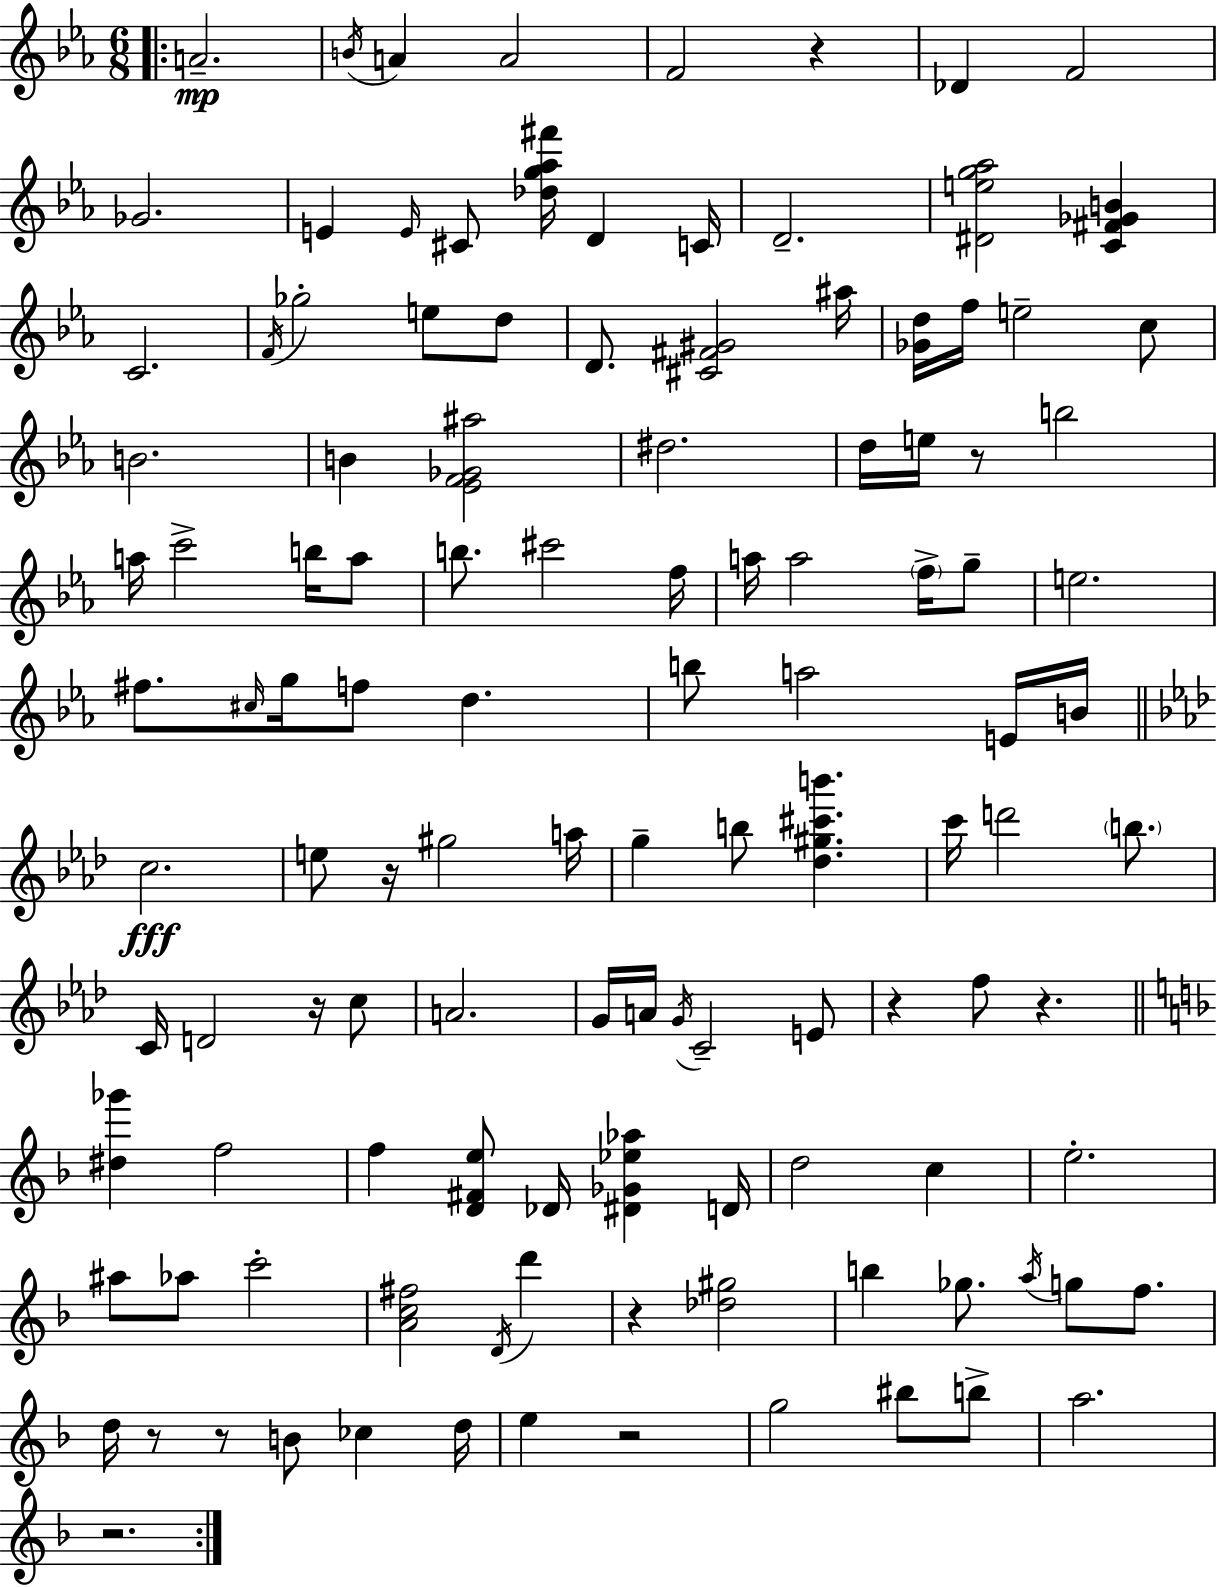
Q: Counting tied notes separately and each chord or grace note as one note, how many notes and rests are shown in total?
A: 119